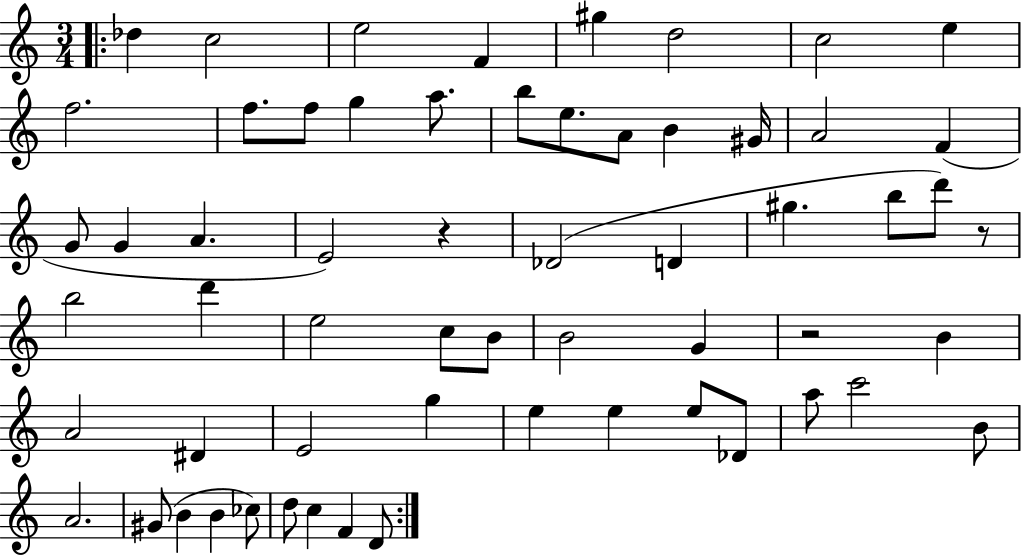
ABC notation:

X:1
T:
M:3/4
L:1/8
K:C
|: _d2 c4 | e4 F2 | ^g2 d4 | c4 e2 |
f6 | f3/2 f g2 a3/2 | b e3/2 A B2 ^G/2 | A4 (F2 |
G G2 A3 | E4) z2 | (_D4 =D2 | ^g3 b d') z |
b4 d'2 | e4 c B | B4 G2 | z4 B2 |
A4 ^D2 | E4 g2 | e2 e2 e _D | a c'4 B |
A6 | (^G B2 B2 _c) | d c2 F2 D :|